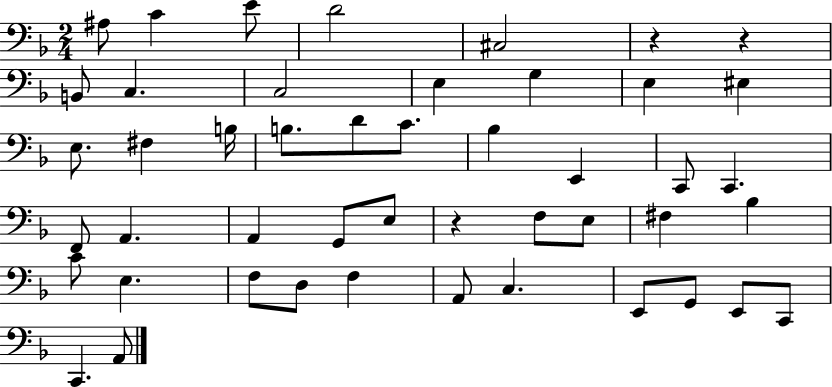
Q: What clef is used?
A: bass